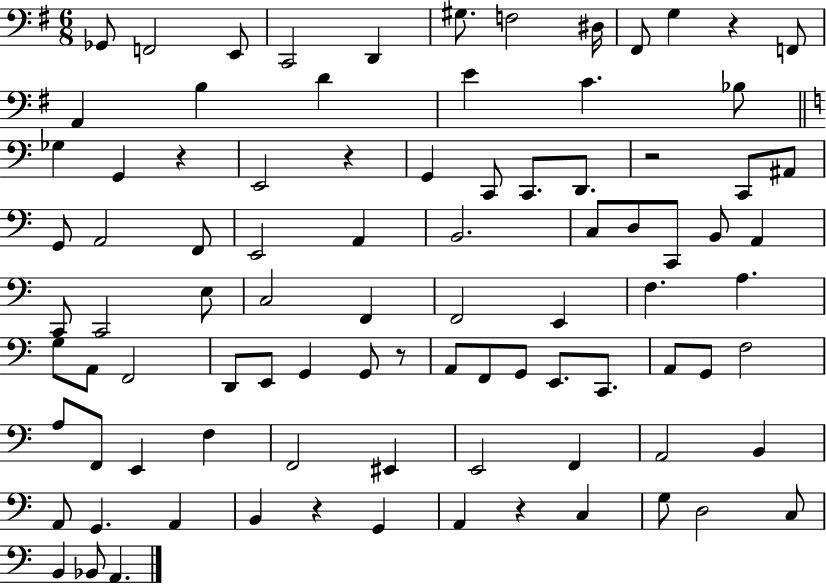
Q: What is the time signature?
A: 6/8